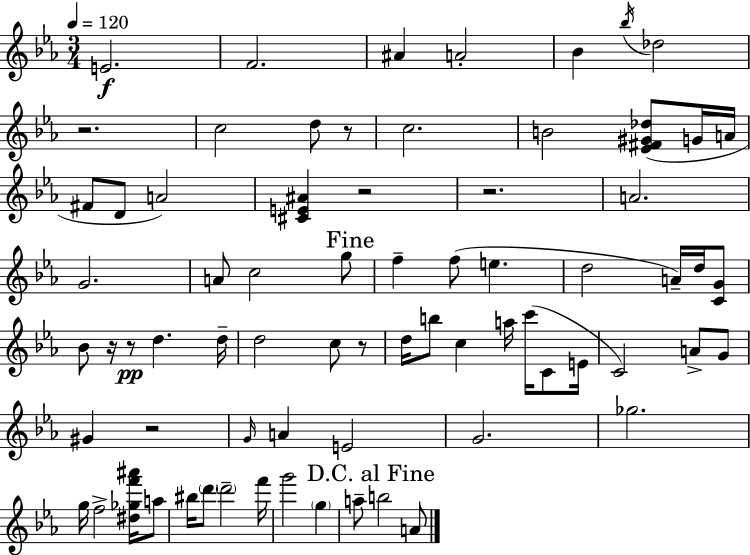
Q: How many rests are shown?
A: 8